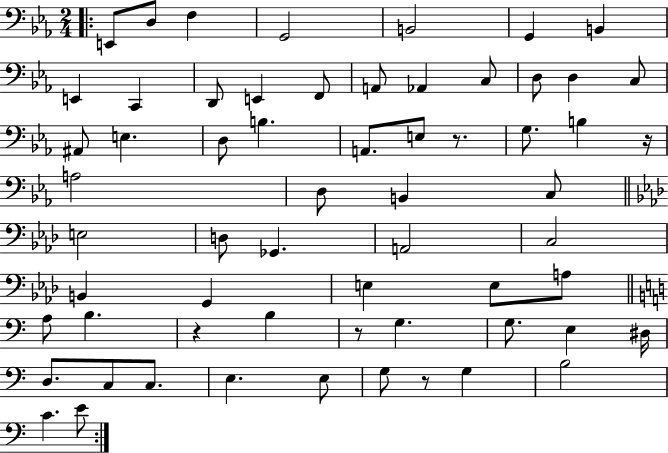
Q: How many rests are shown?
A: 5